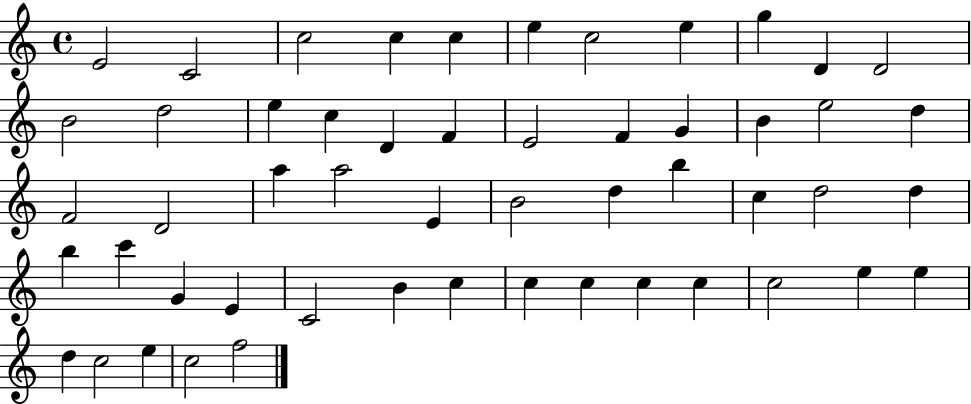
E4/h C4/h C5/h C5/q C5/q E5/q C5/h E5/q G5/q D4/q D4/h B4/h D5/h E5/q C5/q D4/q F4/q E4/h F4/q G4/q B4/q E5/h D5/q F4/h D4/h A5/q A5/h E4/q B4/h D5/q B5/q C5/q D5/h D5/q B5/q C6/q G4/q E4/q C4/h B4/q C5/q C5/q C5/q C5/q C5/q C5/h E5/q E5/q D5/q C5/h E5/q C5/h F5/h